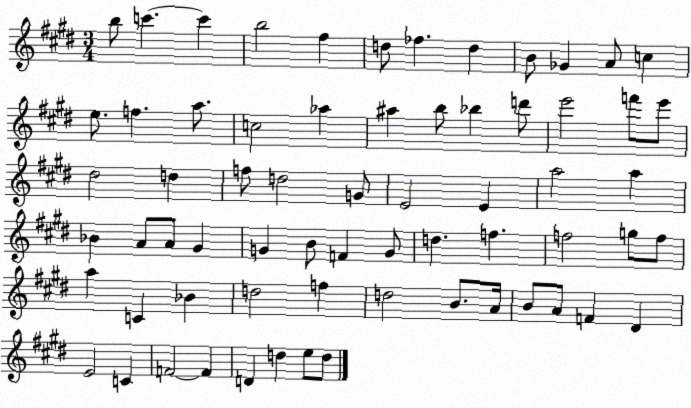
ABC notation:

X:1
T:
M:3/4
L:1/8
K:E
b =c'3- =c'2 | b4 f2 | =d _f3 =d2 | B _G2 A =c2 |
e3/2 =f3 a3/2 | =c4 _a2 | ^a2 b _b2 =d' | e'4 =f' e' |
d4 =d2 | =f =d4 =G | E4 E2 | a4 a2 |
_B2 A A G2 | =G2 B =F2 =G | =d3 =f3 | =f4 =g =f |
a2 =C2 _B2 | =d4 =f2 | =d4 B3/2 A/2 | B A =F2 D2 |
E4 =C2 | =F4- =F2 | =D2 =d2 e =d |]